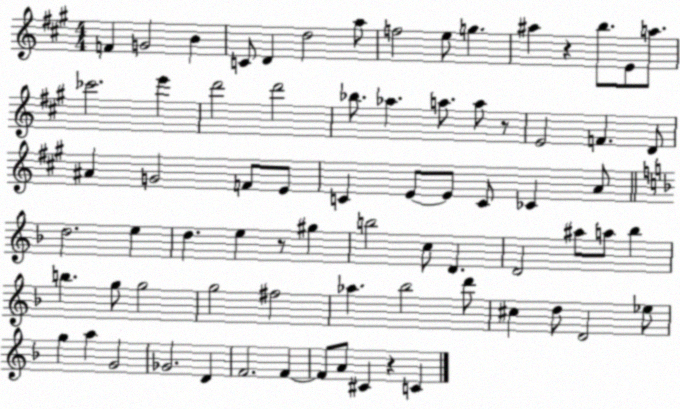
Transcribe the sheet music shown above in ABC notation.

X:1
T:
M:4/4
L:1/8
K:A
=F2 =G4 B2 | =C D2 d4 a | =f4 e =g3 | ^a2 z2 b3/2 E =a3/2 |
_c'6 e'2 | d'4 d'4 | _b3/2 _a3 =a3/2 =a z | E4 =F3 D |
^A2 =G4 =F E | =C2 E- E =C _C2 A ||
K:F
d6 e2 | d3 e2 z ^g2 | =b4 c D3 | D4 ^a =a b2 |
=b3 g g4 | g4 ^f4 | _a3 b4 d' | ^c2 d D4 _e |
g2 a2 G4 | _G6 D2 | F6 F2- | F A ^C2 z2 =C2 |]